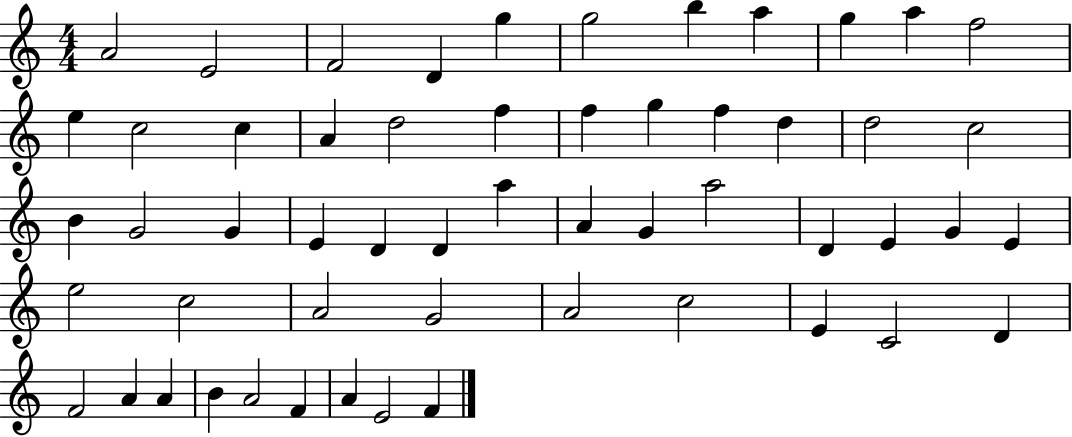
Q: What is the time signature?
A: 4/4